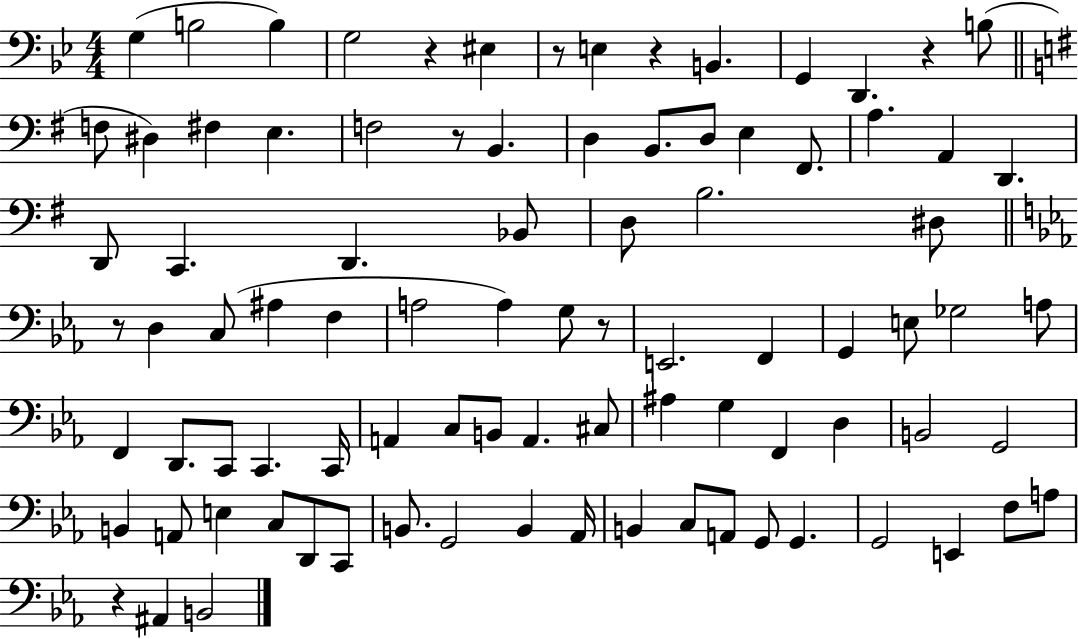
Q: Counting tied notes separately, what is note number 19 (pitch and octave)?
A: D3